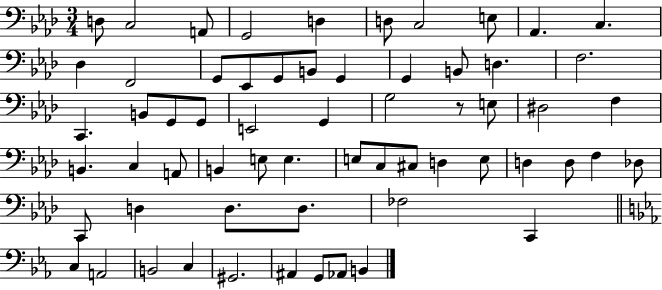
X:1
T:
M:3/4
L:1/8
K:Ab clef=bass
=D, C,4 =A,, | G,,4 =D,2 | =D, C,4 =E, | A,,3 C,3 |
D,2 F,,4 | G,, E,, G,, =B,, G,,2 | G,,2 =B,, =D,3 | F,6 |
C,,3 =B,, G,, G,, | =E,,4 G,,2 | G,4 z =E, | ^D,4 F,2 |
=B,,3 C,2 =A,, | =B,,2 =E, =E,3 | =E, C, ^C, =D,2 =E, | =D,2 =D, F,2 _D, |
C,, =D,2 =D,3/2 =D,3/2 | _F,4 C,,2 ||
K:Cm clef=bass
C,2 =A,,4 | =B,,4 C,2 | ^G,,6 | ^A,,2 G,, _A,, =B,,2 |]